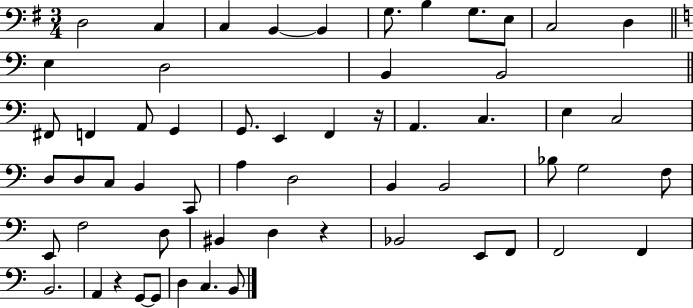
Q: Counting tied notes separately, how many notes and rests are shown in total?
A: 58